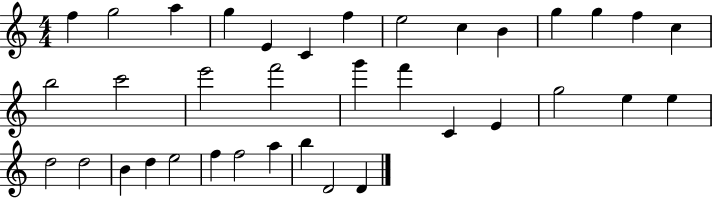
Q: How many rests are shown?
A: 0